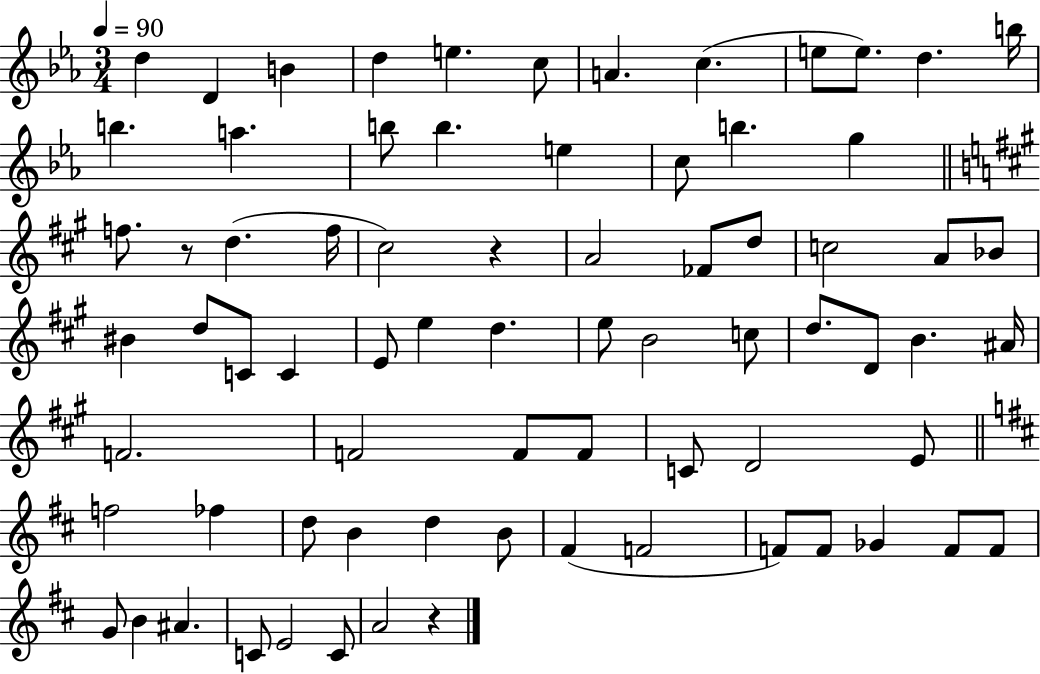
D5/q D4/q B4/q D5/q E5/q. C5/e A4/q. C5/q. E5/e E5/e. D5/q. B5/s B5/q. A5/q. B5/e B5/q. E5/q C5/e B5/q. G5/q F5/e. R/e D5/q. F5/s C#5/h R/q A4/h Fb4/e D5/e C5/h A4/e Bb4/e B#4/q D5/e C4/e C4/q E4/e E5/q D5/q. E5/e B4/h C5/e D5/e. D4/e B4/q. A#4/s F4/h. F4/h F4/e F4/e C4/e D4/h E4/e F5/h Fb5/q D5/e B4/q D5/q B4/e F#4/q F4/h F4/e F4/e Gb4/q F4/e F4/e G4/e B4/q A#4/q. C4/e E4/h C4/e A4/h R/q